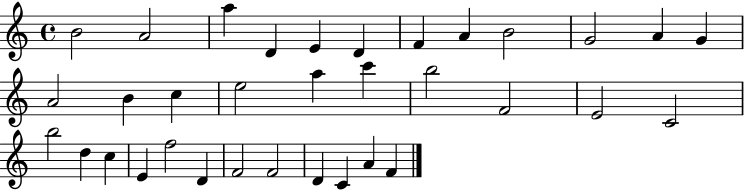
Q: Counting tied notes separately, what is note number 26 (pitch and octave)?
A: E4